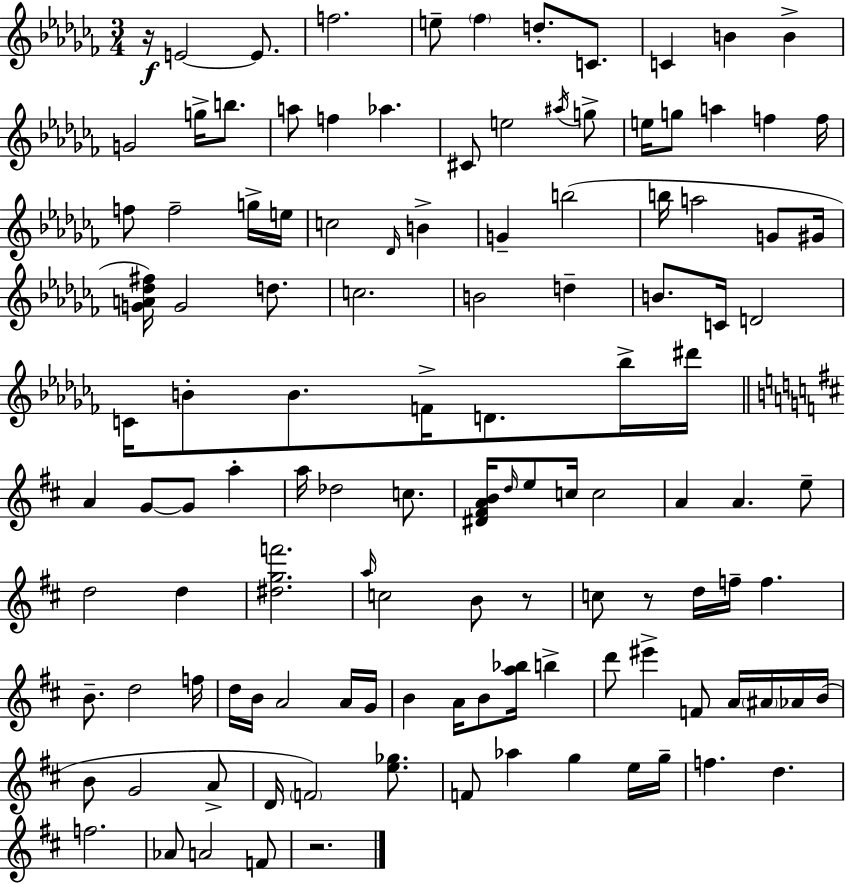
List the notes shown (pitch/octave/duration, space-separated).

R/s E4/h E4/e. F5/h. E5/e Fb5/q D5/e. C4/e. C4/q B4/q B4/q G4/h G5/s B5/e. A5/e F5/q Ab5/q. C#4/e E5/h {A#5/s} G5/e E5/s G5/e A5/q F5/q F5/s F5/e F5/h G5/s E5/s C5/h {Db4/s} B4/q G4/q B5/h B5/s A5/h G4/e G#4/s [G4,A4,Db5,F#5]/s G4/h D5/e. C5/h. B4/h D5/q B4/e. C4/s D4/h C4/s B4/e B4/e. F4/s D4/e. Bb5/s D#6/s A4/q G4/e G4/e A5/q A5/s Db5/h C5/e. [D#4,F#4,A4,B4]/s {D5/s} E5/e C5/s C5/h A4/q A4/q. E5/e D5/h D5/q [D#5,G5,F6]/h. {A5/s} C5/h B4/e R/e C5/e R/e D5/s F5/s F5/q. B4/e. D5/h F5/s D5/s B4/s A4/h A4/s G4/s B4/q A4/s B4/e [A5,Bb5]/s B5/q D6/e E#6/q F4/e A4/s A#4/s Ab4/s B4/s B4/e G4/h A4/e D4/s F4/h [E5,Gb5]/e. F4/e Ab5/q G5/q E5/s G5/s F5/q. D5/q. F5/h. Ab4/e A4/h F4/e R/h.